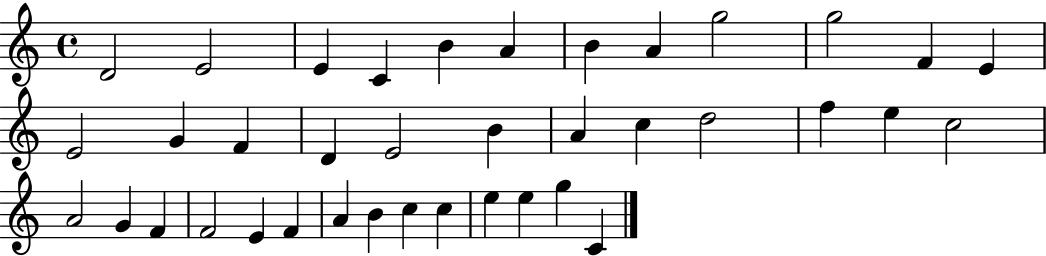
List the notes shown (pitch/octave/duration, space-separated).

D4/h E4/h E4/q C4/q B4/q A4/q B4/q A4/q G5/h G5/h F4/q E4/q E4/h G4/q F4/q D4/q E4/h B4/q A4/q C5/q D5/h F5/q E5/q C5/h A4/h G4/q F4/q F4/h E4/q F4/q A4/q B4/q C5/q C5/q E5/q E5/q G5/q C4/q